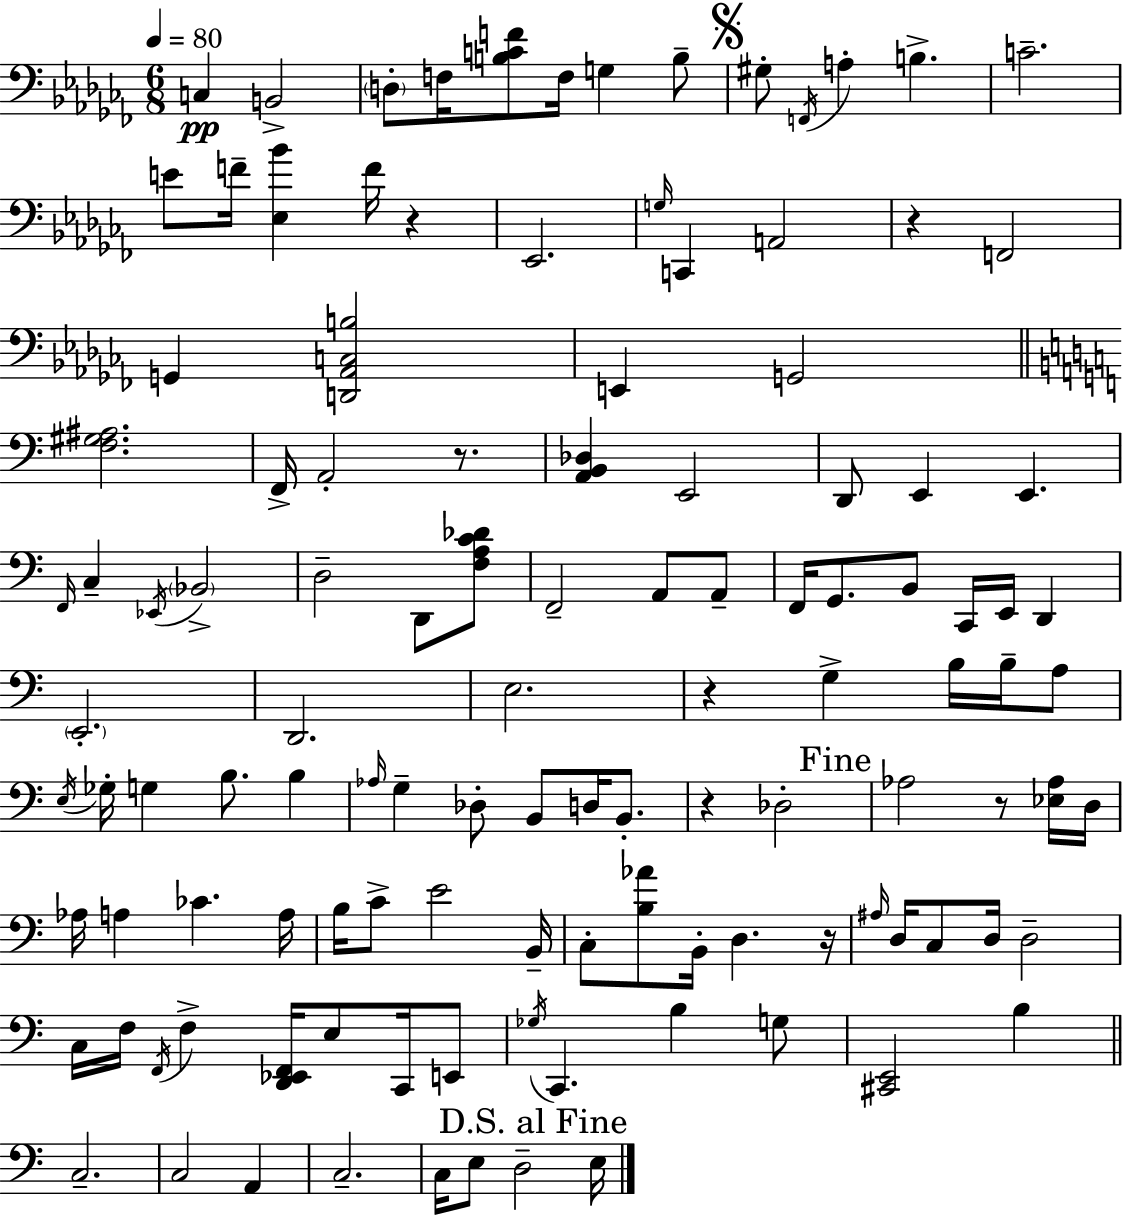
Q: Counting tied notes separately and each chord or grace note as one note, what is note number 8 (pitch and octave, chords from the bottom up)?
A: B3